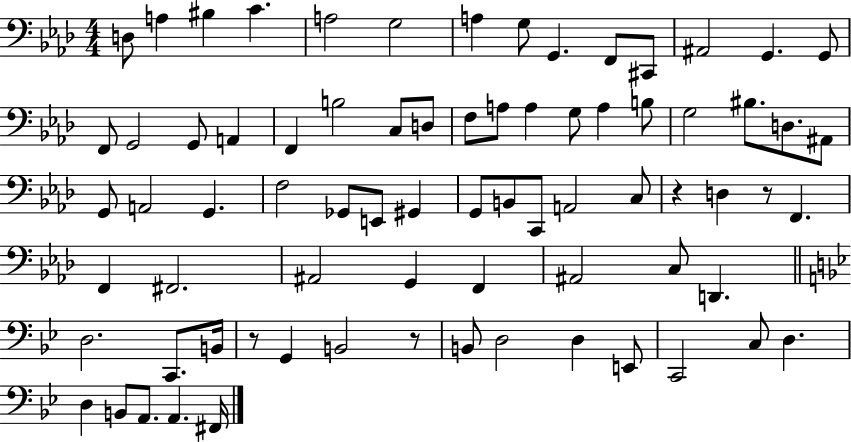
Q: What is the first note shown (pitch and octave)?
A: D3